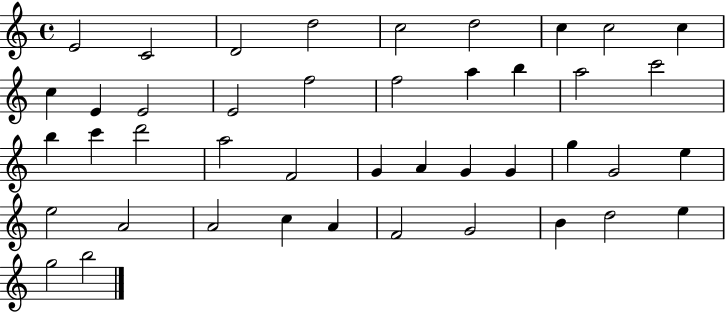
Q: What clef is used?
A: treble